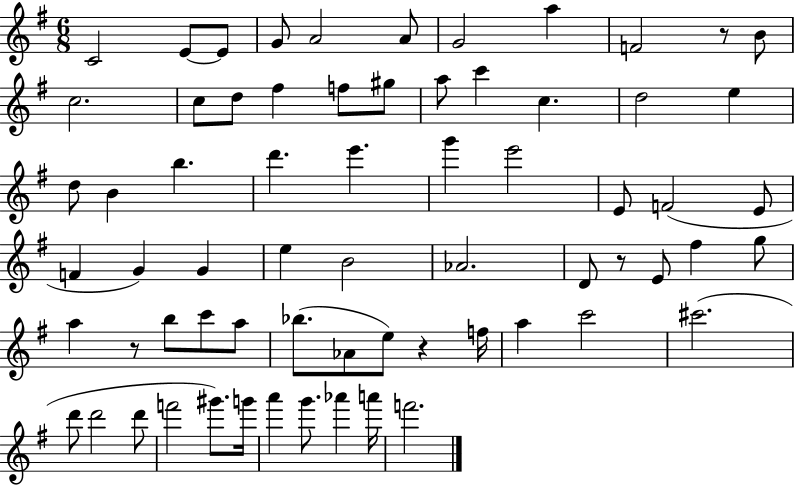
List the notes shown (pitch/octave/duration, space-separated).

C4/h E4/e E4/e G4/e A4/h A4/e G4/h A5/q F4/h R/e B4/e C5/h. C5/e D5/e F#5/q F5/e G#5/e A5/e C6/q C5/q. D5/h E5/q D5/e B4/q B5/q. D6/q. E6/q. G6/q E6/h E4/e F4/h E4/e F4/q G4/q G4/q E5/q B4/h Ab4/h. D4/e R/e E4/e F#5/q G5/e A5/q R/e B5/e C6/e A5/e Bb5/e. Ab4/e E5/e R/q F5/s A5/q C6/h C#6/h. D6/e D6/h D6/e F6/h G#6/e. G6/s A6/q G6/e. Ab6/q A6/s F6/h.